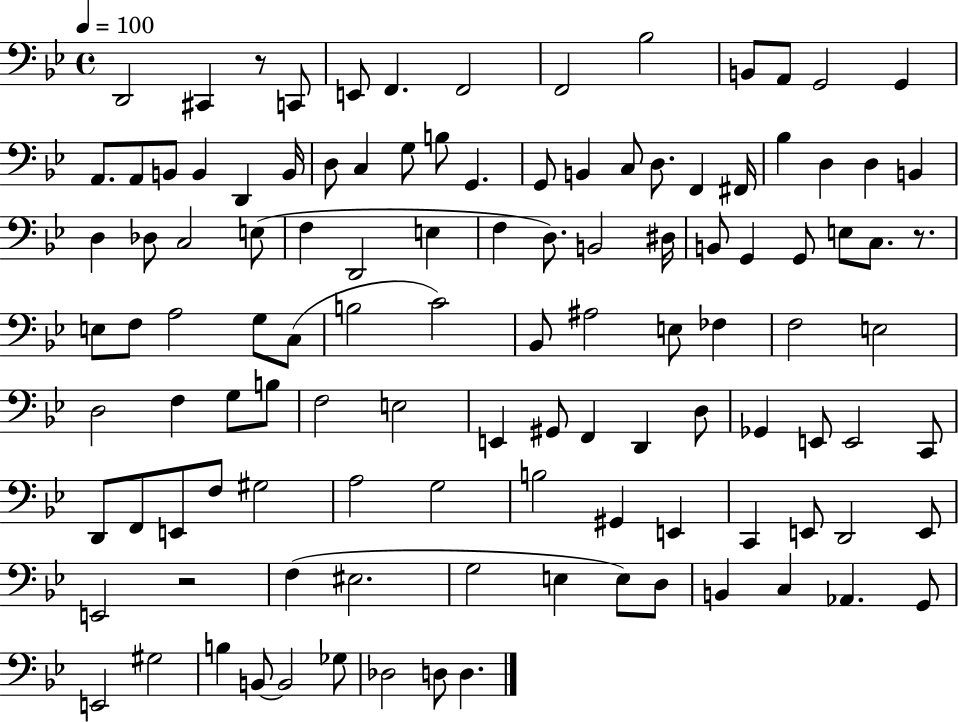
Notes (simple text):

D2/h C#2/q R/e C2/e E2/e F2/q. F2/h F2/h Bb3/h B2/e A2/e G2/h G2/q A2/e. A2/e B2/e B2/q D2/q B2/s D3/e C3/q G3/e B3/e G2/q. G2/e B2/q C3/e D3/e. F2/q F#2/s Bb3/q D3/q D3/q B2/q D3/q Db3/e C3/h E3/e F3/q D2/h E3/q F3/q D3/e. B2/h D#3/s B2/e G2/q G2/e E3/e C3/e. R/e. E3/e F3/e A3/h G3/e C3/e B3/h C4/h Bb2/e A#3/h E3/e Fb3/q F3/h E3/h D3/h F3/q G3/e B3/e F3/h E3/h E2/q G#2/e F2/q D2/q D3/e Gb2/q E2/e E2/h C2/e D2/e F2/e E2/e F3/e G#3/h A3/h G3/h B3/h G#2/q E2/q C2/q E2/e D2/h E2/e E2/h R/h F3/q E#3/h. G3/h E3/q E3/e D3/e B2/q C3/q Ab2/q. G2/e E2/h G#3/h B3/q B2/e B2/h Gb3/e Db3/h D3/e D3/q.